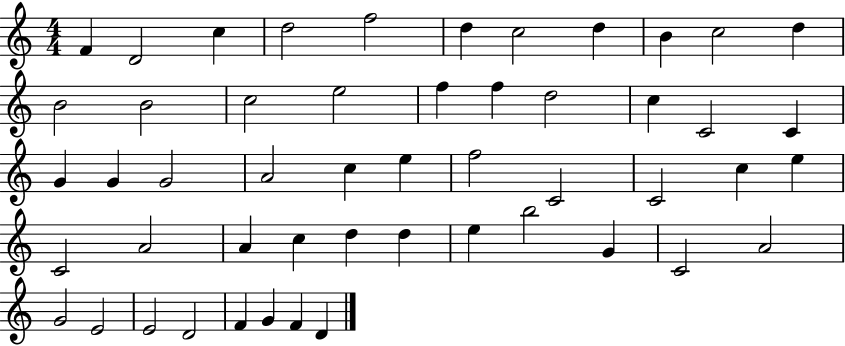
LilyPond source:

{
  \clef treble
  \numericTimeSignature
  \time 4/4
  \key c \major
  f'4 d'2 c''4 | d''2 f''2 | d''4 c''2 d''4 | b'4 c''2 d''4 | \break b'2 b'2 | c''2 e''2 | f''4 f''4 d''2 | c''4 c'2 c'4 | \break g'4 g'4 g'2 | a'2 c''4 e''4 | f''2 c'2 | c'2 c''4 e''4 | \break c'2 a'2 | a'4 c''4 d''4 d''4 | e''4 b''2 g'4 | c'2 a'2 | \break g'2 e'2 | e'2 d'2 | f'4 g'4 f'4 d'4 | \bar "|."
}